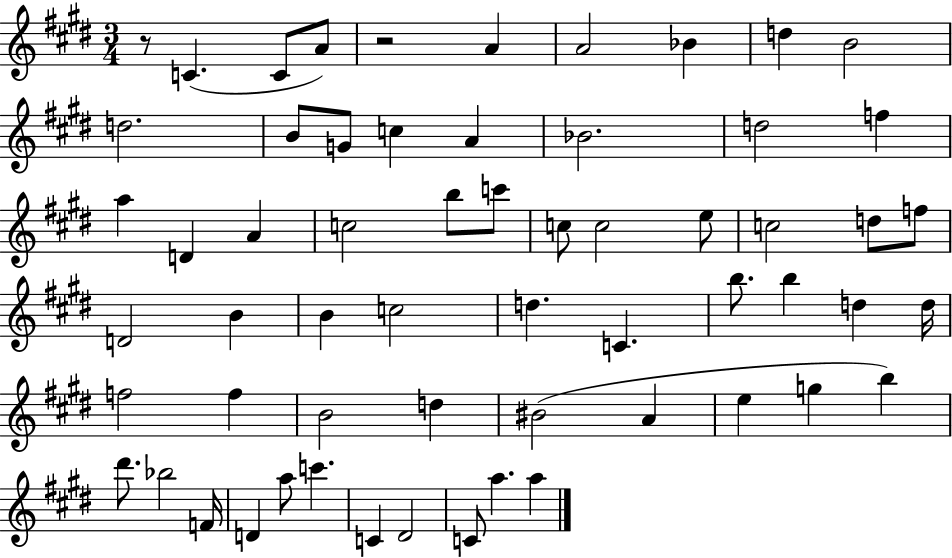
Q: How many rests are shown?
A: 2